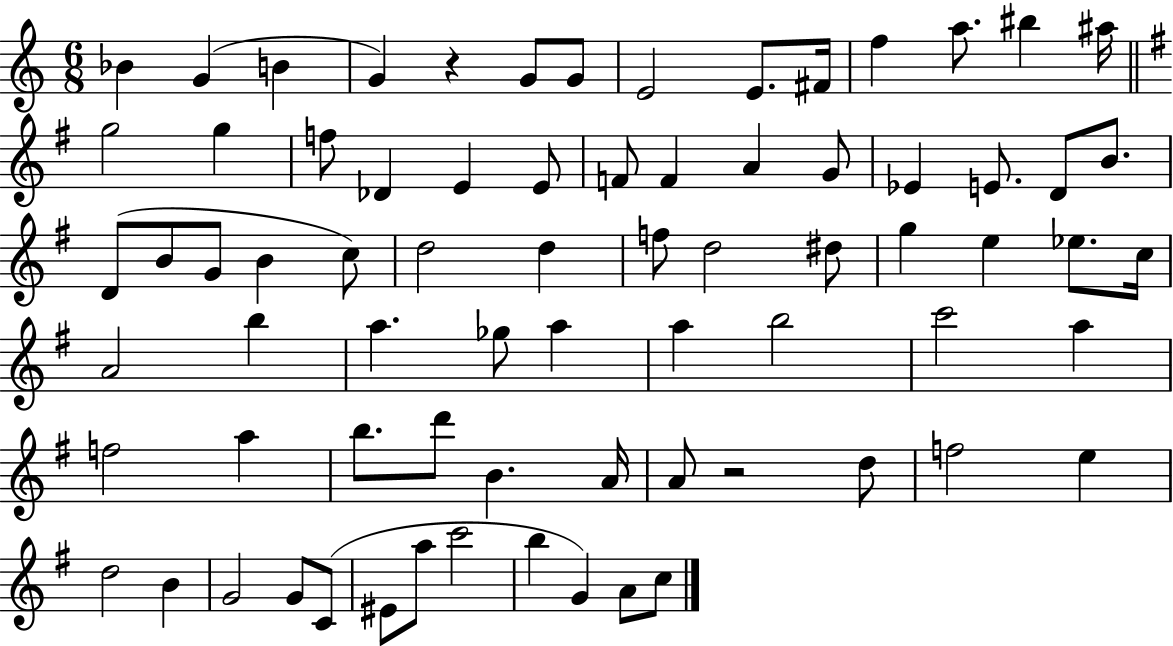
Bb4/q G4/q B4/q G4/q R/q G4/e G4/e E4/h E4/e. F#4/s F5/q A5/e. B#5/q A#5/s G5/h G5/q F5/e Db4/q E4/q E4/e F4/e F4/q A4/q G4/e Eb4/q E4/e. D4/e B4/e. D4/e B4/e G4/e B4/q C5/e D5/h D5/q F5/e D5/h D#5/e G5/q E5/q Eb5/e. C5/s A4/h B5/q A5/q. Gb5/e A5/q A5/q B5/h C6/h A5/q F5/h A5/q B5/e. D6/e B4/q. A4/s A4/e R/h D5/e F5/h E5/q D5/h B4/q G4/h G4/e C4/e E#4/e A5/e C6/h B5/q G4/q A4/e C5/e